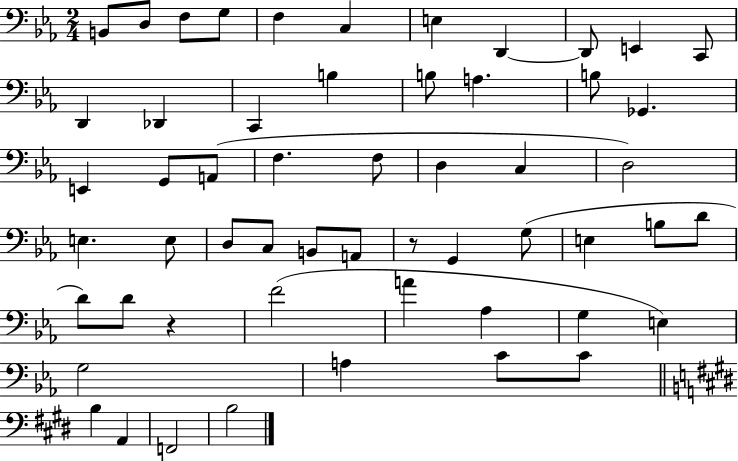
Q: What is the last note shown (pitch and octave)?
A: B3